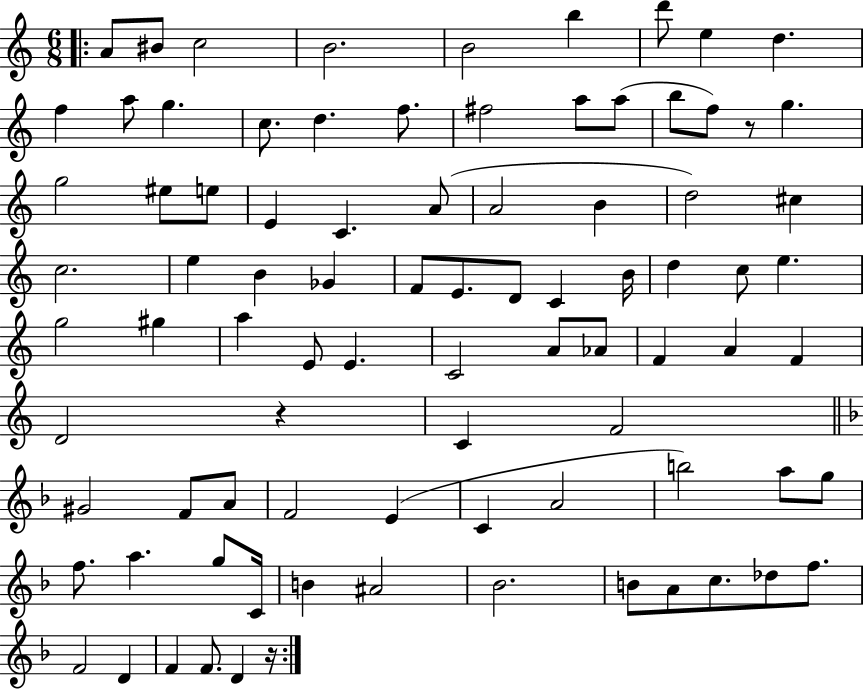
X:1
T:
M:6/8
L:1/8
K:C
|: A ^B c4 | B6 | B4 b2 | d' e2 d3 |
f2 a g3 | c3/2 d3 f3/2 | ^f4 a (a | b f) z g3 |
g4 ^e =e | E2 C3 (A | A4 B2 | d4) ^c2 |
c6 | e2 B2 _G2 | F E3/2 D C2 B/2 | d2 c e3 |
g4 ^g2 | a2 E E3 | C4 A _A | F2 A2 F2 |
D4 z2 | C2 F4 ||
K:F
^G4 F A | F4 (E2 | C2 A4 | =b4) a g |
f3/2 a3 g C/2 | =B2 ^A4 | B6 | =B A c3/2 _d f3/2 |
F4 D2 | F2 F3/2 D2 z/2 :|